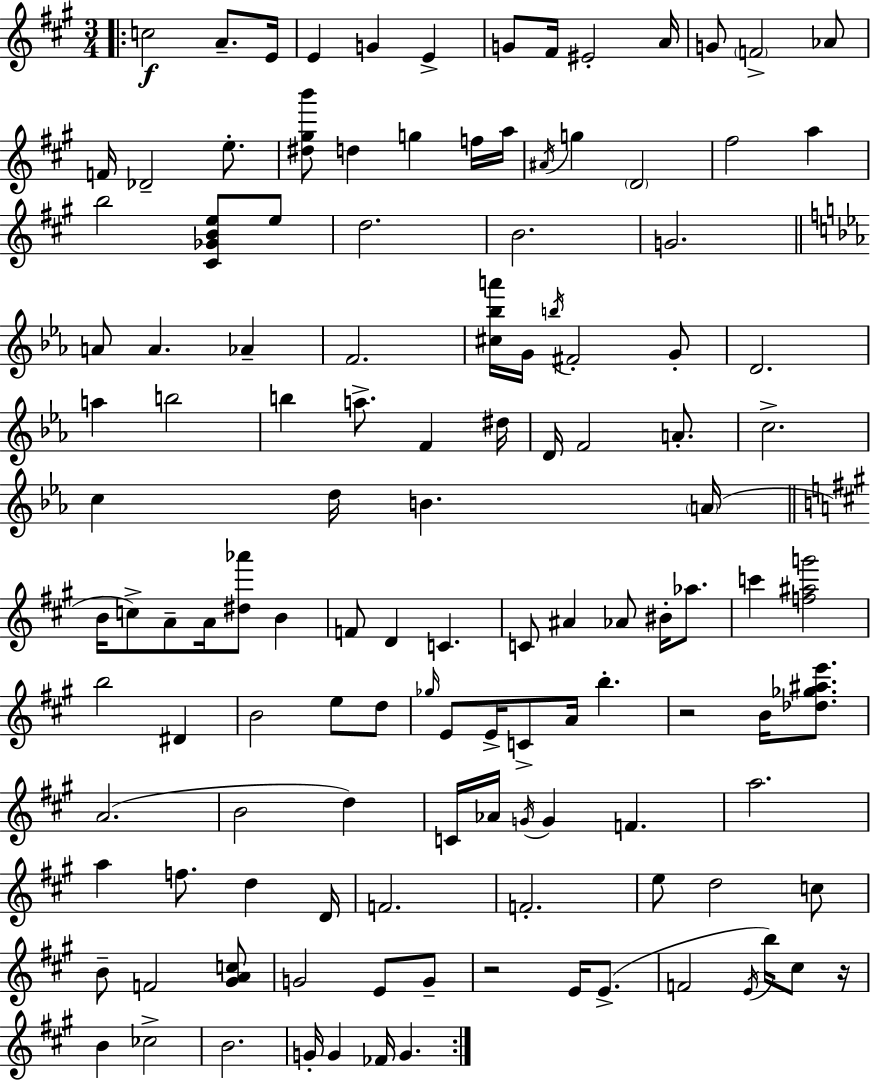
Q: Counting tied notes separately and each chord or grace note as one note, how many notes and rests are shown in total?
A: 125